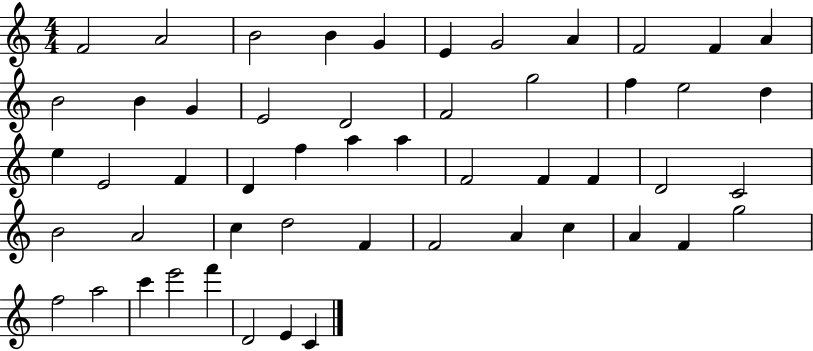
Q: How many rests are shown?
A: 0